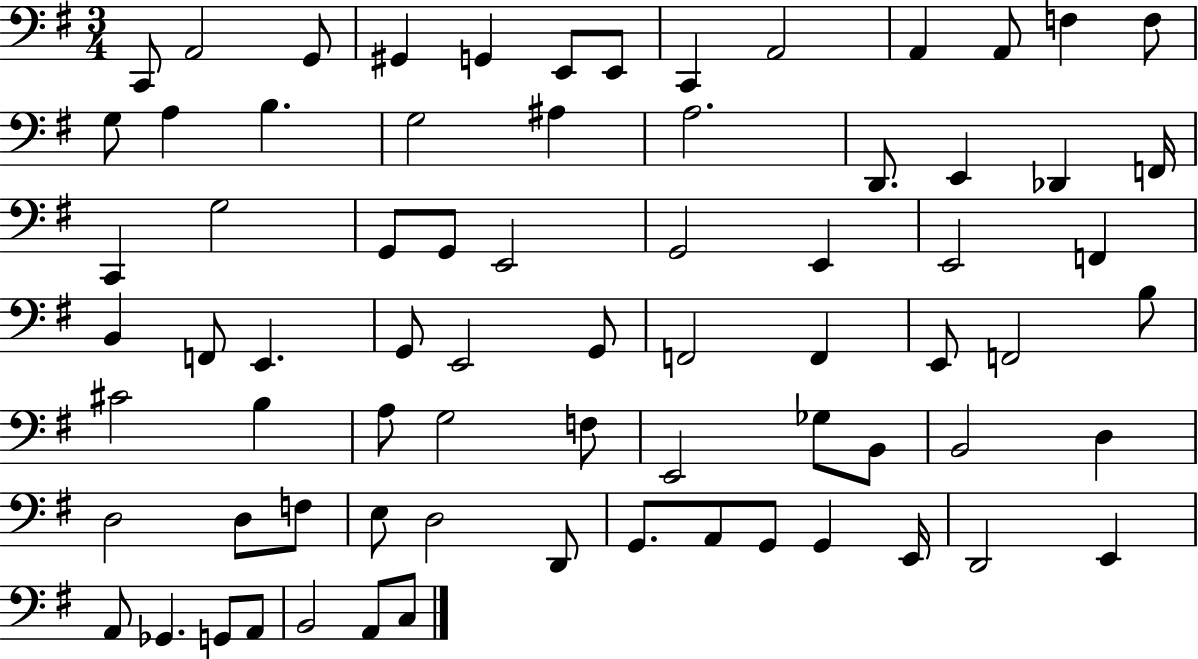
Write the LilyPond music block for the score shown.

{
  \clef bass
  \numericTimeSignature
  \time 3/4
  \key g \major
  c,8 a,2 g,8 | gis,4 g,4 e,8 e,8 | c,4 a,2 | a,4 a,8 f4 f8 | \break g8 a4 b4. | g2 ais4 | a2. | d,8. e,4 des,4 f,16 | \break c,4 g2 | g,8 g,8 e,2 | g,2 e,4 | e,2 f,4 | \break b,4 f,8 e,4. | g,8 e,2 g,8 | f,2 f,4 | e,8 f,2 b8 | \break cis'2 b4 | a8 g2 f8 | e,2 ges8 b,8 | b,2 d4 | \break d2 d8 f8 | e8 d2 d,8 | g,8. a,8 g,8 g,4 e,16 | d,2 e,4 | \break a,8 ges,4. g,8 a,8 | b,2 a,8 c8 | \bar "|."
}